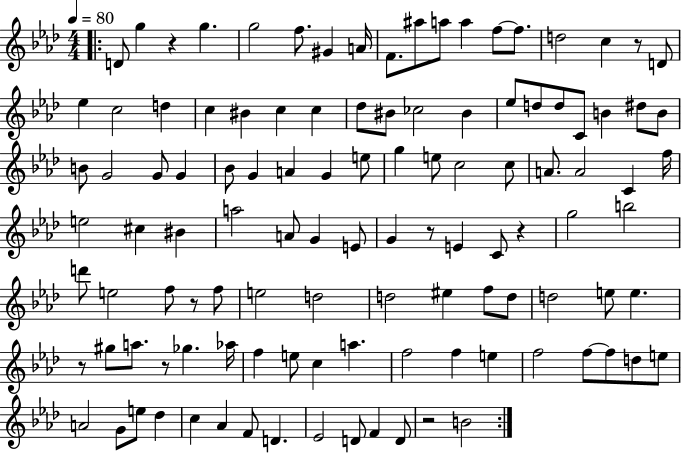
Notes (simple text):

D4/e G5/q R/q G5/q. G5/h F5/e. G#4/q A4/s F4/e. A#5/e A5/e A5/q F5/e F5/e. D5/h C5/q R/e D4/e Eb5/q C5/h D5/q C5/q B#4/q C5/q C5/q Db5/e B#4/e Cb5/h B#4/q Eb5/e D5/e D5/e C4/e B4/q D#5/e B4/e B4/e G4/h G4/e G4/q Bb4/e G4/q A4/q G4/q E5/e G5/q E5/e C5/h C5/e A4/e. A4/h C4/q F5/s E5/h C#5/q B#4/q A5/h A4/e G4/q E4/e G4/q R/e E4/q C4/e R/q G5/h B5/h D6/e E5/h F5/e R/e F5/e E5/h D5/h D5/h E#5/q F5/e D5/e D5/h E5/e E5/q. R/e G#5/e A5/e. R/e Gb5/q. Ab5/s F5/q E5/e C5/q A5/q. F5/h F5/q E5/q F5/h F5/e F5/e D5/e E5/e A4/h G4/e E5/e Db5/q C5/q Ab4/q F4/e D4/q. Eb4/h D4/e F4/q D4/e R/h B4/h